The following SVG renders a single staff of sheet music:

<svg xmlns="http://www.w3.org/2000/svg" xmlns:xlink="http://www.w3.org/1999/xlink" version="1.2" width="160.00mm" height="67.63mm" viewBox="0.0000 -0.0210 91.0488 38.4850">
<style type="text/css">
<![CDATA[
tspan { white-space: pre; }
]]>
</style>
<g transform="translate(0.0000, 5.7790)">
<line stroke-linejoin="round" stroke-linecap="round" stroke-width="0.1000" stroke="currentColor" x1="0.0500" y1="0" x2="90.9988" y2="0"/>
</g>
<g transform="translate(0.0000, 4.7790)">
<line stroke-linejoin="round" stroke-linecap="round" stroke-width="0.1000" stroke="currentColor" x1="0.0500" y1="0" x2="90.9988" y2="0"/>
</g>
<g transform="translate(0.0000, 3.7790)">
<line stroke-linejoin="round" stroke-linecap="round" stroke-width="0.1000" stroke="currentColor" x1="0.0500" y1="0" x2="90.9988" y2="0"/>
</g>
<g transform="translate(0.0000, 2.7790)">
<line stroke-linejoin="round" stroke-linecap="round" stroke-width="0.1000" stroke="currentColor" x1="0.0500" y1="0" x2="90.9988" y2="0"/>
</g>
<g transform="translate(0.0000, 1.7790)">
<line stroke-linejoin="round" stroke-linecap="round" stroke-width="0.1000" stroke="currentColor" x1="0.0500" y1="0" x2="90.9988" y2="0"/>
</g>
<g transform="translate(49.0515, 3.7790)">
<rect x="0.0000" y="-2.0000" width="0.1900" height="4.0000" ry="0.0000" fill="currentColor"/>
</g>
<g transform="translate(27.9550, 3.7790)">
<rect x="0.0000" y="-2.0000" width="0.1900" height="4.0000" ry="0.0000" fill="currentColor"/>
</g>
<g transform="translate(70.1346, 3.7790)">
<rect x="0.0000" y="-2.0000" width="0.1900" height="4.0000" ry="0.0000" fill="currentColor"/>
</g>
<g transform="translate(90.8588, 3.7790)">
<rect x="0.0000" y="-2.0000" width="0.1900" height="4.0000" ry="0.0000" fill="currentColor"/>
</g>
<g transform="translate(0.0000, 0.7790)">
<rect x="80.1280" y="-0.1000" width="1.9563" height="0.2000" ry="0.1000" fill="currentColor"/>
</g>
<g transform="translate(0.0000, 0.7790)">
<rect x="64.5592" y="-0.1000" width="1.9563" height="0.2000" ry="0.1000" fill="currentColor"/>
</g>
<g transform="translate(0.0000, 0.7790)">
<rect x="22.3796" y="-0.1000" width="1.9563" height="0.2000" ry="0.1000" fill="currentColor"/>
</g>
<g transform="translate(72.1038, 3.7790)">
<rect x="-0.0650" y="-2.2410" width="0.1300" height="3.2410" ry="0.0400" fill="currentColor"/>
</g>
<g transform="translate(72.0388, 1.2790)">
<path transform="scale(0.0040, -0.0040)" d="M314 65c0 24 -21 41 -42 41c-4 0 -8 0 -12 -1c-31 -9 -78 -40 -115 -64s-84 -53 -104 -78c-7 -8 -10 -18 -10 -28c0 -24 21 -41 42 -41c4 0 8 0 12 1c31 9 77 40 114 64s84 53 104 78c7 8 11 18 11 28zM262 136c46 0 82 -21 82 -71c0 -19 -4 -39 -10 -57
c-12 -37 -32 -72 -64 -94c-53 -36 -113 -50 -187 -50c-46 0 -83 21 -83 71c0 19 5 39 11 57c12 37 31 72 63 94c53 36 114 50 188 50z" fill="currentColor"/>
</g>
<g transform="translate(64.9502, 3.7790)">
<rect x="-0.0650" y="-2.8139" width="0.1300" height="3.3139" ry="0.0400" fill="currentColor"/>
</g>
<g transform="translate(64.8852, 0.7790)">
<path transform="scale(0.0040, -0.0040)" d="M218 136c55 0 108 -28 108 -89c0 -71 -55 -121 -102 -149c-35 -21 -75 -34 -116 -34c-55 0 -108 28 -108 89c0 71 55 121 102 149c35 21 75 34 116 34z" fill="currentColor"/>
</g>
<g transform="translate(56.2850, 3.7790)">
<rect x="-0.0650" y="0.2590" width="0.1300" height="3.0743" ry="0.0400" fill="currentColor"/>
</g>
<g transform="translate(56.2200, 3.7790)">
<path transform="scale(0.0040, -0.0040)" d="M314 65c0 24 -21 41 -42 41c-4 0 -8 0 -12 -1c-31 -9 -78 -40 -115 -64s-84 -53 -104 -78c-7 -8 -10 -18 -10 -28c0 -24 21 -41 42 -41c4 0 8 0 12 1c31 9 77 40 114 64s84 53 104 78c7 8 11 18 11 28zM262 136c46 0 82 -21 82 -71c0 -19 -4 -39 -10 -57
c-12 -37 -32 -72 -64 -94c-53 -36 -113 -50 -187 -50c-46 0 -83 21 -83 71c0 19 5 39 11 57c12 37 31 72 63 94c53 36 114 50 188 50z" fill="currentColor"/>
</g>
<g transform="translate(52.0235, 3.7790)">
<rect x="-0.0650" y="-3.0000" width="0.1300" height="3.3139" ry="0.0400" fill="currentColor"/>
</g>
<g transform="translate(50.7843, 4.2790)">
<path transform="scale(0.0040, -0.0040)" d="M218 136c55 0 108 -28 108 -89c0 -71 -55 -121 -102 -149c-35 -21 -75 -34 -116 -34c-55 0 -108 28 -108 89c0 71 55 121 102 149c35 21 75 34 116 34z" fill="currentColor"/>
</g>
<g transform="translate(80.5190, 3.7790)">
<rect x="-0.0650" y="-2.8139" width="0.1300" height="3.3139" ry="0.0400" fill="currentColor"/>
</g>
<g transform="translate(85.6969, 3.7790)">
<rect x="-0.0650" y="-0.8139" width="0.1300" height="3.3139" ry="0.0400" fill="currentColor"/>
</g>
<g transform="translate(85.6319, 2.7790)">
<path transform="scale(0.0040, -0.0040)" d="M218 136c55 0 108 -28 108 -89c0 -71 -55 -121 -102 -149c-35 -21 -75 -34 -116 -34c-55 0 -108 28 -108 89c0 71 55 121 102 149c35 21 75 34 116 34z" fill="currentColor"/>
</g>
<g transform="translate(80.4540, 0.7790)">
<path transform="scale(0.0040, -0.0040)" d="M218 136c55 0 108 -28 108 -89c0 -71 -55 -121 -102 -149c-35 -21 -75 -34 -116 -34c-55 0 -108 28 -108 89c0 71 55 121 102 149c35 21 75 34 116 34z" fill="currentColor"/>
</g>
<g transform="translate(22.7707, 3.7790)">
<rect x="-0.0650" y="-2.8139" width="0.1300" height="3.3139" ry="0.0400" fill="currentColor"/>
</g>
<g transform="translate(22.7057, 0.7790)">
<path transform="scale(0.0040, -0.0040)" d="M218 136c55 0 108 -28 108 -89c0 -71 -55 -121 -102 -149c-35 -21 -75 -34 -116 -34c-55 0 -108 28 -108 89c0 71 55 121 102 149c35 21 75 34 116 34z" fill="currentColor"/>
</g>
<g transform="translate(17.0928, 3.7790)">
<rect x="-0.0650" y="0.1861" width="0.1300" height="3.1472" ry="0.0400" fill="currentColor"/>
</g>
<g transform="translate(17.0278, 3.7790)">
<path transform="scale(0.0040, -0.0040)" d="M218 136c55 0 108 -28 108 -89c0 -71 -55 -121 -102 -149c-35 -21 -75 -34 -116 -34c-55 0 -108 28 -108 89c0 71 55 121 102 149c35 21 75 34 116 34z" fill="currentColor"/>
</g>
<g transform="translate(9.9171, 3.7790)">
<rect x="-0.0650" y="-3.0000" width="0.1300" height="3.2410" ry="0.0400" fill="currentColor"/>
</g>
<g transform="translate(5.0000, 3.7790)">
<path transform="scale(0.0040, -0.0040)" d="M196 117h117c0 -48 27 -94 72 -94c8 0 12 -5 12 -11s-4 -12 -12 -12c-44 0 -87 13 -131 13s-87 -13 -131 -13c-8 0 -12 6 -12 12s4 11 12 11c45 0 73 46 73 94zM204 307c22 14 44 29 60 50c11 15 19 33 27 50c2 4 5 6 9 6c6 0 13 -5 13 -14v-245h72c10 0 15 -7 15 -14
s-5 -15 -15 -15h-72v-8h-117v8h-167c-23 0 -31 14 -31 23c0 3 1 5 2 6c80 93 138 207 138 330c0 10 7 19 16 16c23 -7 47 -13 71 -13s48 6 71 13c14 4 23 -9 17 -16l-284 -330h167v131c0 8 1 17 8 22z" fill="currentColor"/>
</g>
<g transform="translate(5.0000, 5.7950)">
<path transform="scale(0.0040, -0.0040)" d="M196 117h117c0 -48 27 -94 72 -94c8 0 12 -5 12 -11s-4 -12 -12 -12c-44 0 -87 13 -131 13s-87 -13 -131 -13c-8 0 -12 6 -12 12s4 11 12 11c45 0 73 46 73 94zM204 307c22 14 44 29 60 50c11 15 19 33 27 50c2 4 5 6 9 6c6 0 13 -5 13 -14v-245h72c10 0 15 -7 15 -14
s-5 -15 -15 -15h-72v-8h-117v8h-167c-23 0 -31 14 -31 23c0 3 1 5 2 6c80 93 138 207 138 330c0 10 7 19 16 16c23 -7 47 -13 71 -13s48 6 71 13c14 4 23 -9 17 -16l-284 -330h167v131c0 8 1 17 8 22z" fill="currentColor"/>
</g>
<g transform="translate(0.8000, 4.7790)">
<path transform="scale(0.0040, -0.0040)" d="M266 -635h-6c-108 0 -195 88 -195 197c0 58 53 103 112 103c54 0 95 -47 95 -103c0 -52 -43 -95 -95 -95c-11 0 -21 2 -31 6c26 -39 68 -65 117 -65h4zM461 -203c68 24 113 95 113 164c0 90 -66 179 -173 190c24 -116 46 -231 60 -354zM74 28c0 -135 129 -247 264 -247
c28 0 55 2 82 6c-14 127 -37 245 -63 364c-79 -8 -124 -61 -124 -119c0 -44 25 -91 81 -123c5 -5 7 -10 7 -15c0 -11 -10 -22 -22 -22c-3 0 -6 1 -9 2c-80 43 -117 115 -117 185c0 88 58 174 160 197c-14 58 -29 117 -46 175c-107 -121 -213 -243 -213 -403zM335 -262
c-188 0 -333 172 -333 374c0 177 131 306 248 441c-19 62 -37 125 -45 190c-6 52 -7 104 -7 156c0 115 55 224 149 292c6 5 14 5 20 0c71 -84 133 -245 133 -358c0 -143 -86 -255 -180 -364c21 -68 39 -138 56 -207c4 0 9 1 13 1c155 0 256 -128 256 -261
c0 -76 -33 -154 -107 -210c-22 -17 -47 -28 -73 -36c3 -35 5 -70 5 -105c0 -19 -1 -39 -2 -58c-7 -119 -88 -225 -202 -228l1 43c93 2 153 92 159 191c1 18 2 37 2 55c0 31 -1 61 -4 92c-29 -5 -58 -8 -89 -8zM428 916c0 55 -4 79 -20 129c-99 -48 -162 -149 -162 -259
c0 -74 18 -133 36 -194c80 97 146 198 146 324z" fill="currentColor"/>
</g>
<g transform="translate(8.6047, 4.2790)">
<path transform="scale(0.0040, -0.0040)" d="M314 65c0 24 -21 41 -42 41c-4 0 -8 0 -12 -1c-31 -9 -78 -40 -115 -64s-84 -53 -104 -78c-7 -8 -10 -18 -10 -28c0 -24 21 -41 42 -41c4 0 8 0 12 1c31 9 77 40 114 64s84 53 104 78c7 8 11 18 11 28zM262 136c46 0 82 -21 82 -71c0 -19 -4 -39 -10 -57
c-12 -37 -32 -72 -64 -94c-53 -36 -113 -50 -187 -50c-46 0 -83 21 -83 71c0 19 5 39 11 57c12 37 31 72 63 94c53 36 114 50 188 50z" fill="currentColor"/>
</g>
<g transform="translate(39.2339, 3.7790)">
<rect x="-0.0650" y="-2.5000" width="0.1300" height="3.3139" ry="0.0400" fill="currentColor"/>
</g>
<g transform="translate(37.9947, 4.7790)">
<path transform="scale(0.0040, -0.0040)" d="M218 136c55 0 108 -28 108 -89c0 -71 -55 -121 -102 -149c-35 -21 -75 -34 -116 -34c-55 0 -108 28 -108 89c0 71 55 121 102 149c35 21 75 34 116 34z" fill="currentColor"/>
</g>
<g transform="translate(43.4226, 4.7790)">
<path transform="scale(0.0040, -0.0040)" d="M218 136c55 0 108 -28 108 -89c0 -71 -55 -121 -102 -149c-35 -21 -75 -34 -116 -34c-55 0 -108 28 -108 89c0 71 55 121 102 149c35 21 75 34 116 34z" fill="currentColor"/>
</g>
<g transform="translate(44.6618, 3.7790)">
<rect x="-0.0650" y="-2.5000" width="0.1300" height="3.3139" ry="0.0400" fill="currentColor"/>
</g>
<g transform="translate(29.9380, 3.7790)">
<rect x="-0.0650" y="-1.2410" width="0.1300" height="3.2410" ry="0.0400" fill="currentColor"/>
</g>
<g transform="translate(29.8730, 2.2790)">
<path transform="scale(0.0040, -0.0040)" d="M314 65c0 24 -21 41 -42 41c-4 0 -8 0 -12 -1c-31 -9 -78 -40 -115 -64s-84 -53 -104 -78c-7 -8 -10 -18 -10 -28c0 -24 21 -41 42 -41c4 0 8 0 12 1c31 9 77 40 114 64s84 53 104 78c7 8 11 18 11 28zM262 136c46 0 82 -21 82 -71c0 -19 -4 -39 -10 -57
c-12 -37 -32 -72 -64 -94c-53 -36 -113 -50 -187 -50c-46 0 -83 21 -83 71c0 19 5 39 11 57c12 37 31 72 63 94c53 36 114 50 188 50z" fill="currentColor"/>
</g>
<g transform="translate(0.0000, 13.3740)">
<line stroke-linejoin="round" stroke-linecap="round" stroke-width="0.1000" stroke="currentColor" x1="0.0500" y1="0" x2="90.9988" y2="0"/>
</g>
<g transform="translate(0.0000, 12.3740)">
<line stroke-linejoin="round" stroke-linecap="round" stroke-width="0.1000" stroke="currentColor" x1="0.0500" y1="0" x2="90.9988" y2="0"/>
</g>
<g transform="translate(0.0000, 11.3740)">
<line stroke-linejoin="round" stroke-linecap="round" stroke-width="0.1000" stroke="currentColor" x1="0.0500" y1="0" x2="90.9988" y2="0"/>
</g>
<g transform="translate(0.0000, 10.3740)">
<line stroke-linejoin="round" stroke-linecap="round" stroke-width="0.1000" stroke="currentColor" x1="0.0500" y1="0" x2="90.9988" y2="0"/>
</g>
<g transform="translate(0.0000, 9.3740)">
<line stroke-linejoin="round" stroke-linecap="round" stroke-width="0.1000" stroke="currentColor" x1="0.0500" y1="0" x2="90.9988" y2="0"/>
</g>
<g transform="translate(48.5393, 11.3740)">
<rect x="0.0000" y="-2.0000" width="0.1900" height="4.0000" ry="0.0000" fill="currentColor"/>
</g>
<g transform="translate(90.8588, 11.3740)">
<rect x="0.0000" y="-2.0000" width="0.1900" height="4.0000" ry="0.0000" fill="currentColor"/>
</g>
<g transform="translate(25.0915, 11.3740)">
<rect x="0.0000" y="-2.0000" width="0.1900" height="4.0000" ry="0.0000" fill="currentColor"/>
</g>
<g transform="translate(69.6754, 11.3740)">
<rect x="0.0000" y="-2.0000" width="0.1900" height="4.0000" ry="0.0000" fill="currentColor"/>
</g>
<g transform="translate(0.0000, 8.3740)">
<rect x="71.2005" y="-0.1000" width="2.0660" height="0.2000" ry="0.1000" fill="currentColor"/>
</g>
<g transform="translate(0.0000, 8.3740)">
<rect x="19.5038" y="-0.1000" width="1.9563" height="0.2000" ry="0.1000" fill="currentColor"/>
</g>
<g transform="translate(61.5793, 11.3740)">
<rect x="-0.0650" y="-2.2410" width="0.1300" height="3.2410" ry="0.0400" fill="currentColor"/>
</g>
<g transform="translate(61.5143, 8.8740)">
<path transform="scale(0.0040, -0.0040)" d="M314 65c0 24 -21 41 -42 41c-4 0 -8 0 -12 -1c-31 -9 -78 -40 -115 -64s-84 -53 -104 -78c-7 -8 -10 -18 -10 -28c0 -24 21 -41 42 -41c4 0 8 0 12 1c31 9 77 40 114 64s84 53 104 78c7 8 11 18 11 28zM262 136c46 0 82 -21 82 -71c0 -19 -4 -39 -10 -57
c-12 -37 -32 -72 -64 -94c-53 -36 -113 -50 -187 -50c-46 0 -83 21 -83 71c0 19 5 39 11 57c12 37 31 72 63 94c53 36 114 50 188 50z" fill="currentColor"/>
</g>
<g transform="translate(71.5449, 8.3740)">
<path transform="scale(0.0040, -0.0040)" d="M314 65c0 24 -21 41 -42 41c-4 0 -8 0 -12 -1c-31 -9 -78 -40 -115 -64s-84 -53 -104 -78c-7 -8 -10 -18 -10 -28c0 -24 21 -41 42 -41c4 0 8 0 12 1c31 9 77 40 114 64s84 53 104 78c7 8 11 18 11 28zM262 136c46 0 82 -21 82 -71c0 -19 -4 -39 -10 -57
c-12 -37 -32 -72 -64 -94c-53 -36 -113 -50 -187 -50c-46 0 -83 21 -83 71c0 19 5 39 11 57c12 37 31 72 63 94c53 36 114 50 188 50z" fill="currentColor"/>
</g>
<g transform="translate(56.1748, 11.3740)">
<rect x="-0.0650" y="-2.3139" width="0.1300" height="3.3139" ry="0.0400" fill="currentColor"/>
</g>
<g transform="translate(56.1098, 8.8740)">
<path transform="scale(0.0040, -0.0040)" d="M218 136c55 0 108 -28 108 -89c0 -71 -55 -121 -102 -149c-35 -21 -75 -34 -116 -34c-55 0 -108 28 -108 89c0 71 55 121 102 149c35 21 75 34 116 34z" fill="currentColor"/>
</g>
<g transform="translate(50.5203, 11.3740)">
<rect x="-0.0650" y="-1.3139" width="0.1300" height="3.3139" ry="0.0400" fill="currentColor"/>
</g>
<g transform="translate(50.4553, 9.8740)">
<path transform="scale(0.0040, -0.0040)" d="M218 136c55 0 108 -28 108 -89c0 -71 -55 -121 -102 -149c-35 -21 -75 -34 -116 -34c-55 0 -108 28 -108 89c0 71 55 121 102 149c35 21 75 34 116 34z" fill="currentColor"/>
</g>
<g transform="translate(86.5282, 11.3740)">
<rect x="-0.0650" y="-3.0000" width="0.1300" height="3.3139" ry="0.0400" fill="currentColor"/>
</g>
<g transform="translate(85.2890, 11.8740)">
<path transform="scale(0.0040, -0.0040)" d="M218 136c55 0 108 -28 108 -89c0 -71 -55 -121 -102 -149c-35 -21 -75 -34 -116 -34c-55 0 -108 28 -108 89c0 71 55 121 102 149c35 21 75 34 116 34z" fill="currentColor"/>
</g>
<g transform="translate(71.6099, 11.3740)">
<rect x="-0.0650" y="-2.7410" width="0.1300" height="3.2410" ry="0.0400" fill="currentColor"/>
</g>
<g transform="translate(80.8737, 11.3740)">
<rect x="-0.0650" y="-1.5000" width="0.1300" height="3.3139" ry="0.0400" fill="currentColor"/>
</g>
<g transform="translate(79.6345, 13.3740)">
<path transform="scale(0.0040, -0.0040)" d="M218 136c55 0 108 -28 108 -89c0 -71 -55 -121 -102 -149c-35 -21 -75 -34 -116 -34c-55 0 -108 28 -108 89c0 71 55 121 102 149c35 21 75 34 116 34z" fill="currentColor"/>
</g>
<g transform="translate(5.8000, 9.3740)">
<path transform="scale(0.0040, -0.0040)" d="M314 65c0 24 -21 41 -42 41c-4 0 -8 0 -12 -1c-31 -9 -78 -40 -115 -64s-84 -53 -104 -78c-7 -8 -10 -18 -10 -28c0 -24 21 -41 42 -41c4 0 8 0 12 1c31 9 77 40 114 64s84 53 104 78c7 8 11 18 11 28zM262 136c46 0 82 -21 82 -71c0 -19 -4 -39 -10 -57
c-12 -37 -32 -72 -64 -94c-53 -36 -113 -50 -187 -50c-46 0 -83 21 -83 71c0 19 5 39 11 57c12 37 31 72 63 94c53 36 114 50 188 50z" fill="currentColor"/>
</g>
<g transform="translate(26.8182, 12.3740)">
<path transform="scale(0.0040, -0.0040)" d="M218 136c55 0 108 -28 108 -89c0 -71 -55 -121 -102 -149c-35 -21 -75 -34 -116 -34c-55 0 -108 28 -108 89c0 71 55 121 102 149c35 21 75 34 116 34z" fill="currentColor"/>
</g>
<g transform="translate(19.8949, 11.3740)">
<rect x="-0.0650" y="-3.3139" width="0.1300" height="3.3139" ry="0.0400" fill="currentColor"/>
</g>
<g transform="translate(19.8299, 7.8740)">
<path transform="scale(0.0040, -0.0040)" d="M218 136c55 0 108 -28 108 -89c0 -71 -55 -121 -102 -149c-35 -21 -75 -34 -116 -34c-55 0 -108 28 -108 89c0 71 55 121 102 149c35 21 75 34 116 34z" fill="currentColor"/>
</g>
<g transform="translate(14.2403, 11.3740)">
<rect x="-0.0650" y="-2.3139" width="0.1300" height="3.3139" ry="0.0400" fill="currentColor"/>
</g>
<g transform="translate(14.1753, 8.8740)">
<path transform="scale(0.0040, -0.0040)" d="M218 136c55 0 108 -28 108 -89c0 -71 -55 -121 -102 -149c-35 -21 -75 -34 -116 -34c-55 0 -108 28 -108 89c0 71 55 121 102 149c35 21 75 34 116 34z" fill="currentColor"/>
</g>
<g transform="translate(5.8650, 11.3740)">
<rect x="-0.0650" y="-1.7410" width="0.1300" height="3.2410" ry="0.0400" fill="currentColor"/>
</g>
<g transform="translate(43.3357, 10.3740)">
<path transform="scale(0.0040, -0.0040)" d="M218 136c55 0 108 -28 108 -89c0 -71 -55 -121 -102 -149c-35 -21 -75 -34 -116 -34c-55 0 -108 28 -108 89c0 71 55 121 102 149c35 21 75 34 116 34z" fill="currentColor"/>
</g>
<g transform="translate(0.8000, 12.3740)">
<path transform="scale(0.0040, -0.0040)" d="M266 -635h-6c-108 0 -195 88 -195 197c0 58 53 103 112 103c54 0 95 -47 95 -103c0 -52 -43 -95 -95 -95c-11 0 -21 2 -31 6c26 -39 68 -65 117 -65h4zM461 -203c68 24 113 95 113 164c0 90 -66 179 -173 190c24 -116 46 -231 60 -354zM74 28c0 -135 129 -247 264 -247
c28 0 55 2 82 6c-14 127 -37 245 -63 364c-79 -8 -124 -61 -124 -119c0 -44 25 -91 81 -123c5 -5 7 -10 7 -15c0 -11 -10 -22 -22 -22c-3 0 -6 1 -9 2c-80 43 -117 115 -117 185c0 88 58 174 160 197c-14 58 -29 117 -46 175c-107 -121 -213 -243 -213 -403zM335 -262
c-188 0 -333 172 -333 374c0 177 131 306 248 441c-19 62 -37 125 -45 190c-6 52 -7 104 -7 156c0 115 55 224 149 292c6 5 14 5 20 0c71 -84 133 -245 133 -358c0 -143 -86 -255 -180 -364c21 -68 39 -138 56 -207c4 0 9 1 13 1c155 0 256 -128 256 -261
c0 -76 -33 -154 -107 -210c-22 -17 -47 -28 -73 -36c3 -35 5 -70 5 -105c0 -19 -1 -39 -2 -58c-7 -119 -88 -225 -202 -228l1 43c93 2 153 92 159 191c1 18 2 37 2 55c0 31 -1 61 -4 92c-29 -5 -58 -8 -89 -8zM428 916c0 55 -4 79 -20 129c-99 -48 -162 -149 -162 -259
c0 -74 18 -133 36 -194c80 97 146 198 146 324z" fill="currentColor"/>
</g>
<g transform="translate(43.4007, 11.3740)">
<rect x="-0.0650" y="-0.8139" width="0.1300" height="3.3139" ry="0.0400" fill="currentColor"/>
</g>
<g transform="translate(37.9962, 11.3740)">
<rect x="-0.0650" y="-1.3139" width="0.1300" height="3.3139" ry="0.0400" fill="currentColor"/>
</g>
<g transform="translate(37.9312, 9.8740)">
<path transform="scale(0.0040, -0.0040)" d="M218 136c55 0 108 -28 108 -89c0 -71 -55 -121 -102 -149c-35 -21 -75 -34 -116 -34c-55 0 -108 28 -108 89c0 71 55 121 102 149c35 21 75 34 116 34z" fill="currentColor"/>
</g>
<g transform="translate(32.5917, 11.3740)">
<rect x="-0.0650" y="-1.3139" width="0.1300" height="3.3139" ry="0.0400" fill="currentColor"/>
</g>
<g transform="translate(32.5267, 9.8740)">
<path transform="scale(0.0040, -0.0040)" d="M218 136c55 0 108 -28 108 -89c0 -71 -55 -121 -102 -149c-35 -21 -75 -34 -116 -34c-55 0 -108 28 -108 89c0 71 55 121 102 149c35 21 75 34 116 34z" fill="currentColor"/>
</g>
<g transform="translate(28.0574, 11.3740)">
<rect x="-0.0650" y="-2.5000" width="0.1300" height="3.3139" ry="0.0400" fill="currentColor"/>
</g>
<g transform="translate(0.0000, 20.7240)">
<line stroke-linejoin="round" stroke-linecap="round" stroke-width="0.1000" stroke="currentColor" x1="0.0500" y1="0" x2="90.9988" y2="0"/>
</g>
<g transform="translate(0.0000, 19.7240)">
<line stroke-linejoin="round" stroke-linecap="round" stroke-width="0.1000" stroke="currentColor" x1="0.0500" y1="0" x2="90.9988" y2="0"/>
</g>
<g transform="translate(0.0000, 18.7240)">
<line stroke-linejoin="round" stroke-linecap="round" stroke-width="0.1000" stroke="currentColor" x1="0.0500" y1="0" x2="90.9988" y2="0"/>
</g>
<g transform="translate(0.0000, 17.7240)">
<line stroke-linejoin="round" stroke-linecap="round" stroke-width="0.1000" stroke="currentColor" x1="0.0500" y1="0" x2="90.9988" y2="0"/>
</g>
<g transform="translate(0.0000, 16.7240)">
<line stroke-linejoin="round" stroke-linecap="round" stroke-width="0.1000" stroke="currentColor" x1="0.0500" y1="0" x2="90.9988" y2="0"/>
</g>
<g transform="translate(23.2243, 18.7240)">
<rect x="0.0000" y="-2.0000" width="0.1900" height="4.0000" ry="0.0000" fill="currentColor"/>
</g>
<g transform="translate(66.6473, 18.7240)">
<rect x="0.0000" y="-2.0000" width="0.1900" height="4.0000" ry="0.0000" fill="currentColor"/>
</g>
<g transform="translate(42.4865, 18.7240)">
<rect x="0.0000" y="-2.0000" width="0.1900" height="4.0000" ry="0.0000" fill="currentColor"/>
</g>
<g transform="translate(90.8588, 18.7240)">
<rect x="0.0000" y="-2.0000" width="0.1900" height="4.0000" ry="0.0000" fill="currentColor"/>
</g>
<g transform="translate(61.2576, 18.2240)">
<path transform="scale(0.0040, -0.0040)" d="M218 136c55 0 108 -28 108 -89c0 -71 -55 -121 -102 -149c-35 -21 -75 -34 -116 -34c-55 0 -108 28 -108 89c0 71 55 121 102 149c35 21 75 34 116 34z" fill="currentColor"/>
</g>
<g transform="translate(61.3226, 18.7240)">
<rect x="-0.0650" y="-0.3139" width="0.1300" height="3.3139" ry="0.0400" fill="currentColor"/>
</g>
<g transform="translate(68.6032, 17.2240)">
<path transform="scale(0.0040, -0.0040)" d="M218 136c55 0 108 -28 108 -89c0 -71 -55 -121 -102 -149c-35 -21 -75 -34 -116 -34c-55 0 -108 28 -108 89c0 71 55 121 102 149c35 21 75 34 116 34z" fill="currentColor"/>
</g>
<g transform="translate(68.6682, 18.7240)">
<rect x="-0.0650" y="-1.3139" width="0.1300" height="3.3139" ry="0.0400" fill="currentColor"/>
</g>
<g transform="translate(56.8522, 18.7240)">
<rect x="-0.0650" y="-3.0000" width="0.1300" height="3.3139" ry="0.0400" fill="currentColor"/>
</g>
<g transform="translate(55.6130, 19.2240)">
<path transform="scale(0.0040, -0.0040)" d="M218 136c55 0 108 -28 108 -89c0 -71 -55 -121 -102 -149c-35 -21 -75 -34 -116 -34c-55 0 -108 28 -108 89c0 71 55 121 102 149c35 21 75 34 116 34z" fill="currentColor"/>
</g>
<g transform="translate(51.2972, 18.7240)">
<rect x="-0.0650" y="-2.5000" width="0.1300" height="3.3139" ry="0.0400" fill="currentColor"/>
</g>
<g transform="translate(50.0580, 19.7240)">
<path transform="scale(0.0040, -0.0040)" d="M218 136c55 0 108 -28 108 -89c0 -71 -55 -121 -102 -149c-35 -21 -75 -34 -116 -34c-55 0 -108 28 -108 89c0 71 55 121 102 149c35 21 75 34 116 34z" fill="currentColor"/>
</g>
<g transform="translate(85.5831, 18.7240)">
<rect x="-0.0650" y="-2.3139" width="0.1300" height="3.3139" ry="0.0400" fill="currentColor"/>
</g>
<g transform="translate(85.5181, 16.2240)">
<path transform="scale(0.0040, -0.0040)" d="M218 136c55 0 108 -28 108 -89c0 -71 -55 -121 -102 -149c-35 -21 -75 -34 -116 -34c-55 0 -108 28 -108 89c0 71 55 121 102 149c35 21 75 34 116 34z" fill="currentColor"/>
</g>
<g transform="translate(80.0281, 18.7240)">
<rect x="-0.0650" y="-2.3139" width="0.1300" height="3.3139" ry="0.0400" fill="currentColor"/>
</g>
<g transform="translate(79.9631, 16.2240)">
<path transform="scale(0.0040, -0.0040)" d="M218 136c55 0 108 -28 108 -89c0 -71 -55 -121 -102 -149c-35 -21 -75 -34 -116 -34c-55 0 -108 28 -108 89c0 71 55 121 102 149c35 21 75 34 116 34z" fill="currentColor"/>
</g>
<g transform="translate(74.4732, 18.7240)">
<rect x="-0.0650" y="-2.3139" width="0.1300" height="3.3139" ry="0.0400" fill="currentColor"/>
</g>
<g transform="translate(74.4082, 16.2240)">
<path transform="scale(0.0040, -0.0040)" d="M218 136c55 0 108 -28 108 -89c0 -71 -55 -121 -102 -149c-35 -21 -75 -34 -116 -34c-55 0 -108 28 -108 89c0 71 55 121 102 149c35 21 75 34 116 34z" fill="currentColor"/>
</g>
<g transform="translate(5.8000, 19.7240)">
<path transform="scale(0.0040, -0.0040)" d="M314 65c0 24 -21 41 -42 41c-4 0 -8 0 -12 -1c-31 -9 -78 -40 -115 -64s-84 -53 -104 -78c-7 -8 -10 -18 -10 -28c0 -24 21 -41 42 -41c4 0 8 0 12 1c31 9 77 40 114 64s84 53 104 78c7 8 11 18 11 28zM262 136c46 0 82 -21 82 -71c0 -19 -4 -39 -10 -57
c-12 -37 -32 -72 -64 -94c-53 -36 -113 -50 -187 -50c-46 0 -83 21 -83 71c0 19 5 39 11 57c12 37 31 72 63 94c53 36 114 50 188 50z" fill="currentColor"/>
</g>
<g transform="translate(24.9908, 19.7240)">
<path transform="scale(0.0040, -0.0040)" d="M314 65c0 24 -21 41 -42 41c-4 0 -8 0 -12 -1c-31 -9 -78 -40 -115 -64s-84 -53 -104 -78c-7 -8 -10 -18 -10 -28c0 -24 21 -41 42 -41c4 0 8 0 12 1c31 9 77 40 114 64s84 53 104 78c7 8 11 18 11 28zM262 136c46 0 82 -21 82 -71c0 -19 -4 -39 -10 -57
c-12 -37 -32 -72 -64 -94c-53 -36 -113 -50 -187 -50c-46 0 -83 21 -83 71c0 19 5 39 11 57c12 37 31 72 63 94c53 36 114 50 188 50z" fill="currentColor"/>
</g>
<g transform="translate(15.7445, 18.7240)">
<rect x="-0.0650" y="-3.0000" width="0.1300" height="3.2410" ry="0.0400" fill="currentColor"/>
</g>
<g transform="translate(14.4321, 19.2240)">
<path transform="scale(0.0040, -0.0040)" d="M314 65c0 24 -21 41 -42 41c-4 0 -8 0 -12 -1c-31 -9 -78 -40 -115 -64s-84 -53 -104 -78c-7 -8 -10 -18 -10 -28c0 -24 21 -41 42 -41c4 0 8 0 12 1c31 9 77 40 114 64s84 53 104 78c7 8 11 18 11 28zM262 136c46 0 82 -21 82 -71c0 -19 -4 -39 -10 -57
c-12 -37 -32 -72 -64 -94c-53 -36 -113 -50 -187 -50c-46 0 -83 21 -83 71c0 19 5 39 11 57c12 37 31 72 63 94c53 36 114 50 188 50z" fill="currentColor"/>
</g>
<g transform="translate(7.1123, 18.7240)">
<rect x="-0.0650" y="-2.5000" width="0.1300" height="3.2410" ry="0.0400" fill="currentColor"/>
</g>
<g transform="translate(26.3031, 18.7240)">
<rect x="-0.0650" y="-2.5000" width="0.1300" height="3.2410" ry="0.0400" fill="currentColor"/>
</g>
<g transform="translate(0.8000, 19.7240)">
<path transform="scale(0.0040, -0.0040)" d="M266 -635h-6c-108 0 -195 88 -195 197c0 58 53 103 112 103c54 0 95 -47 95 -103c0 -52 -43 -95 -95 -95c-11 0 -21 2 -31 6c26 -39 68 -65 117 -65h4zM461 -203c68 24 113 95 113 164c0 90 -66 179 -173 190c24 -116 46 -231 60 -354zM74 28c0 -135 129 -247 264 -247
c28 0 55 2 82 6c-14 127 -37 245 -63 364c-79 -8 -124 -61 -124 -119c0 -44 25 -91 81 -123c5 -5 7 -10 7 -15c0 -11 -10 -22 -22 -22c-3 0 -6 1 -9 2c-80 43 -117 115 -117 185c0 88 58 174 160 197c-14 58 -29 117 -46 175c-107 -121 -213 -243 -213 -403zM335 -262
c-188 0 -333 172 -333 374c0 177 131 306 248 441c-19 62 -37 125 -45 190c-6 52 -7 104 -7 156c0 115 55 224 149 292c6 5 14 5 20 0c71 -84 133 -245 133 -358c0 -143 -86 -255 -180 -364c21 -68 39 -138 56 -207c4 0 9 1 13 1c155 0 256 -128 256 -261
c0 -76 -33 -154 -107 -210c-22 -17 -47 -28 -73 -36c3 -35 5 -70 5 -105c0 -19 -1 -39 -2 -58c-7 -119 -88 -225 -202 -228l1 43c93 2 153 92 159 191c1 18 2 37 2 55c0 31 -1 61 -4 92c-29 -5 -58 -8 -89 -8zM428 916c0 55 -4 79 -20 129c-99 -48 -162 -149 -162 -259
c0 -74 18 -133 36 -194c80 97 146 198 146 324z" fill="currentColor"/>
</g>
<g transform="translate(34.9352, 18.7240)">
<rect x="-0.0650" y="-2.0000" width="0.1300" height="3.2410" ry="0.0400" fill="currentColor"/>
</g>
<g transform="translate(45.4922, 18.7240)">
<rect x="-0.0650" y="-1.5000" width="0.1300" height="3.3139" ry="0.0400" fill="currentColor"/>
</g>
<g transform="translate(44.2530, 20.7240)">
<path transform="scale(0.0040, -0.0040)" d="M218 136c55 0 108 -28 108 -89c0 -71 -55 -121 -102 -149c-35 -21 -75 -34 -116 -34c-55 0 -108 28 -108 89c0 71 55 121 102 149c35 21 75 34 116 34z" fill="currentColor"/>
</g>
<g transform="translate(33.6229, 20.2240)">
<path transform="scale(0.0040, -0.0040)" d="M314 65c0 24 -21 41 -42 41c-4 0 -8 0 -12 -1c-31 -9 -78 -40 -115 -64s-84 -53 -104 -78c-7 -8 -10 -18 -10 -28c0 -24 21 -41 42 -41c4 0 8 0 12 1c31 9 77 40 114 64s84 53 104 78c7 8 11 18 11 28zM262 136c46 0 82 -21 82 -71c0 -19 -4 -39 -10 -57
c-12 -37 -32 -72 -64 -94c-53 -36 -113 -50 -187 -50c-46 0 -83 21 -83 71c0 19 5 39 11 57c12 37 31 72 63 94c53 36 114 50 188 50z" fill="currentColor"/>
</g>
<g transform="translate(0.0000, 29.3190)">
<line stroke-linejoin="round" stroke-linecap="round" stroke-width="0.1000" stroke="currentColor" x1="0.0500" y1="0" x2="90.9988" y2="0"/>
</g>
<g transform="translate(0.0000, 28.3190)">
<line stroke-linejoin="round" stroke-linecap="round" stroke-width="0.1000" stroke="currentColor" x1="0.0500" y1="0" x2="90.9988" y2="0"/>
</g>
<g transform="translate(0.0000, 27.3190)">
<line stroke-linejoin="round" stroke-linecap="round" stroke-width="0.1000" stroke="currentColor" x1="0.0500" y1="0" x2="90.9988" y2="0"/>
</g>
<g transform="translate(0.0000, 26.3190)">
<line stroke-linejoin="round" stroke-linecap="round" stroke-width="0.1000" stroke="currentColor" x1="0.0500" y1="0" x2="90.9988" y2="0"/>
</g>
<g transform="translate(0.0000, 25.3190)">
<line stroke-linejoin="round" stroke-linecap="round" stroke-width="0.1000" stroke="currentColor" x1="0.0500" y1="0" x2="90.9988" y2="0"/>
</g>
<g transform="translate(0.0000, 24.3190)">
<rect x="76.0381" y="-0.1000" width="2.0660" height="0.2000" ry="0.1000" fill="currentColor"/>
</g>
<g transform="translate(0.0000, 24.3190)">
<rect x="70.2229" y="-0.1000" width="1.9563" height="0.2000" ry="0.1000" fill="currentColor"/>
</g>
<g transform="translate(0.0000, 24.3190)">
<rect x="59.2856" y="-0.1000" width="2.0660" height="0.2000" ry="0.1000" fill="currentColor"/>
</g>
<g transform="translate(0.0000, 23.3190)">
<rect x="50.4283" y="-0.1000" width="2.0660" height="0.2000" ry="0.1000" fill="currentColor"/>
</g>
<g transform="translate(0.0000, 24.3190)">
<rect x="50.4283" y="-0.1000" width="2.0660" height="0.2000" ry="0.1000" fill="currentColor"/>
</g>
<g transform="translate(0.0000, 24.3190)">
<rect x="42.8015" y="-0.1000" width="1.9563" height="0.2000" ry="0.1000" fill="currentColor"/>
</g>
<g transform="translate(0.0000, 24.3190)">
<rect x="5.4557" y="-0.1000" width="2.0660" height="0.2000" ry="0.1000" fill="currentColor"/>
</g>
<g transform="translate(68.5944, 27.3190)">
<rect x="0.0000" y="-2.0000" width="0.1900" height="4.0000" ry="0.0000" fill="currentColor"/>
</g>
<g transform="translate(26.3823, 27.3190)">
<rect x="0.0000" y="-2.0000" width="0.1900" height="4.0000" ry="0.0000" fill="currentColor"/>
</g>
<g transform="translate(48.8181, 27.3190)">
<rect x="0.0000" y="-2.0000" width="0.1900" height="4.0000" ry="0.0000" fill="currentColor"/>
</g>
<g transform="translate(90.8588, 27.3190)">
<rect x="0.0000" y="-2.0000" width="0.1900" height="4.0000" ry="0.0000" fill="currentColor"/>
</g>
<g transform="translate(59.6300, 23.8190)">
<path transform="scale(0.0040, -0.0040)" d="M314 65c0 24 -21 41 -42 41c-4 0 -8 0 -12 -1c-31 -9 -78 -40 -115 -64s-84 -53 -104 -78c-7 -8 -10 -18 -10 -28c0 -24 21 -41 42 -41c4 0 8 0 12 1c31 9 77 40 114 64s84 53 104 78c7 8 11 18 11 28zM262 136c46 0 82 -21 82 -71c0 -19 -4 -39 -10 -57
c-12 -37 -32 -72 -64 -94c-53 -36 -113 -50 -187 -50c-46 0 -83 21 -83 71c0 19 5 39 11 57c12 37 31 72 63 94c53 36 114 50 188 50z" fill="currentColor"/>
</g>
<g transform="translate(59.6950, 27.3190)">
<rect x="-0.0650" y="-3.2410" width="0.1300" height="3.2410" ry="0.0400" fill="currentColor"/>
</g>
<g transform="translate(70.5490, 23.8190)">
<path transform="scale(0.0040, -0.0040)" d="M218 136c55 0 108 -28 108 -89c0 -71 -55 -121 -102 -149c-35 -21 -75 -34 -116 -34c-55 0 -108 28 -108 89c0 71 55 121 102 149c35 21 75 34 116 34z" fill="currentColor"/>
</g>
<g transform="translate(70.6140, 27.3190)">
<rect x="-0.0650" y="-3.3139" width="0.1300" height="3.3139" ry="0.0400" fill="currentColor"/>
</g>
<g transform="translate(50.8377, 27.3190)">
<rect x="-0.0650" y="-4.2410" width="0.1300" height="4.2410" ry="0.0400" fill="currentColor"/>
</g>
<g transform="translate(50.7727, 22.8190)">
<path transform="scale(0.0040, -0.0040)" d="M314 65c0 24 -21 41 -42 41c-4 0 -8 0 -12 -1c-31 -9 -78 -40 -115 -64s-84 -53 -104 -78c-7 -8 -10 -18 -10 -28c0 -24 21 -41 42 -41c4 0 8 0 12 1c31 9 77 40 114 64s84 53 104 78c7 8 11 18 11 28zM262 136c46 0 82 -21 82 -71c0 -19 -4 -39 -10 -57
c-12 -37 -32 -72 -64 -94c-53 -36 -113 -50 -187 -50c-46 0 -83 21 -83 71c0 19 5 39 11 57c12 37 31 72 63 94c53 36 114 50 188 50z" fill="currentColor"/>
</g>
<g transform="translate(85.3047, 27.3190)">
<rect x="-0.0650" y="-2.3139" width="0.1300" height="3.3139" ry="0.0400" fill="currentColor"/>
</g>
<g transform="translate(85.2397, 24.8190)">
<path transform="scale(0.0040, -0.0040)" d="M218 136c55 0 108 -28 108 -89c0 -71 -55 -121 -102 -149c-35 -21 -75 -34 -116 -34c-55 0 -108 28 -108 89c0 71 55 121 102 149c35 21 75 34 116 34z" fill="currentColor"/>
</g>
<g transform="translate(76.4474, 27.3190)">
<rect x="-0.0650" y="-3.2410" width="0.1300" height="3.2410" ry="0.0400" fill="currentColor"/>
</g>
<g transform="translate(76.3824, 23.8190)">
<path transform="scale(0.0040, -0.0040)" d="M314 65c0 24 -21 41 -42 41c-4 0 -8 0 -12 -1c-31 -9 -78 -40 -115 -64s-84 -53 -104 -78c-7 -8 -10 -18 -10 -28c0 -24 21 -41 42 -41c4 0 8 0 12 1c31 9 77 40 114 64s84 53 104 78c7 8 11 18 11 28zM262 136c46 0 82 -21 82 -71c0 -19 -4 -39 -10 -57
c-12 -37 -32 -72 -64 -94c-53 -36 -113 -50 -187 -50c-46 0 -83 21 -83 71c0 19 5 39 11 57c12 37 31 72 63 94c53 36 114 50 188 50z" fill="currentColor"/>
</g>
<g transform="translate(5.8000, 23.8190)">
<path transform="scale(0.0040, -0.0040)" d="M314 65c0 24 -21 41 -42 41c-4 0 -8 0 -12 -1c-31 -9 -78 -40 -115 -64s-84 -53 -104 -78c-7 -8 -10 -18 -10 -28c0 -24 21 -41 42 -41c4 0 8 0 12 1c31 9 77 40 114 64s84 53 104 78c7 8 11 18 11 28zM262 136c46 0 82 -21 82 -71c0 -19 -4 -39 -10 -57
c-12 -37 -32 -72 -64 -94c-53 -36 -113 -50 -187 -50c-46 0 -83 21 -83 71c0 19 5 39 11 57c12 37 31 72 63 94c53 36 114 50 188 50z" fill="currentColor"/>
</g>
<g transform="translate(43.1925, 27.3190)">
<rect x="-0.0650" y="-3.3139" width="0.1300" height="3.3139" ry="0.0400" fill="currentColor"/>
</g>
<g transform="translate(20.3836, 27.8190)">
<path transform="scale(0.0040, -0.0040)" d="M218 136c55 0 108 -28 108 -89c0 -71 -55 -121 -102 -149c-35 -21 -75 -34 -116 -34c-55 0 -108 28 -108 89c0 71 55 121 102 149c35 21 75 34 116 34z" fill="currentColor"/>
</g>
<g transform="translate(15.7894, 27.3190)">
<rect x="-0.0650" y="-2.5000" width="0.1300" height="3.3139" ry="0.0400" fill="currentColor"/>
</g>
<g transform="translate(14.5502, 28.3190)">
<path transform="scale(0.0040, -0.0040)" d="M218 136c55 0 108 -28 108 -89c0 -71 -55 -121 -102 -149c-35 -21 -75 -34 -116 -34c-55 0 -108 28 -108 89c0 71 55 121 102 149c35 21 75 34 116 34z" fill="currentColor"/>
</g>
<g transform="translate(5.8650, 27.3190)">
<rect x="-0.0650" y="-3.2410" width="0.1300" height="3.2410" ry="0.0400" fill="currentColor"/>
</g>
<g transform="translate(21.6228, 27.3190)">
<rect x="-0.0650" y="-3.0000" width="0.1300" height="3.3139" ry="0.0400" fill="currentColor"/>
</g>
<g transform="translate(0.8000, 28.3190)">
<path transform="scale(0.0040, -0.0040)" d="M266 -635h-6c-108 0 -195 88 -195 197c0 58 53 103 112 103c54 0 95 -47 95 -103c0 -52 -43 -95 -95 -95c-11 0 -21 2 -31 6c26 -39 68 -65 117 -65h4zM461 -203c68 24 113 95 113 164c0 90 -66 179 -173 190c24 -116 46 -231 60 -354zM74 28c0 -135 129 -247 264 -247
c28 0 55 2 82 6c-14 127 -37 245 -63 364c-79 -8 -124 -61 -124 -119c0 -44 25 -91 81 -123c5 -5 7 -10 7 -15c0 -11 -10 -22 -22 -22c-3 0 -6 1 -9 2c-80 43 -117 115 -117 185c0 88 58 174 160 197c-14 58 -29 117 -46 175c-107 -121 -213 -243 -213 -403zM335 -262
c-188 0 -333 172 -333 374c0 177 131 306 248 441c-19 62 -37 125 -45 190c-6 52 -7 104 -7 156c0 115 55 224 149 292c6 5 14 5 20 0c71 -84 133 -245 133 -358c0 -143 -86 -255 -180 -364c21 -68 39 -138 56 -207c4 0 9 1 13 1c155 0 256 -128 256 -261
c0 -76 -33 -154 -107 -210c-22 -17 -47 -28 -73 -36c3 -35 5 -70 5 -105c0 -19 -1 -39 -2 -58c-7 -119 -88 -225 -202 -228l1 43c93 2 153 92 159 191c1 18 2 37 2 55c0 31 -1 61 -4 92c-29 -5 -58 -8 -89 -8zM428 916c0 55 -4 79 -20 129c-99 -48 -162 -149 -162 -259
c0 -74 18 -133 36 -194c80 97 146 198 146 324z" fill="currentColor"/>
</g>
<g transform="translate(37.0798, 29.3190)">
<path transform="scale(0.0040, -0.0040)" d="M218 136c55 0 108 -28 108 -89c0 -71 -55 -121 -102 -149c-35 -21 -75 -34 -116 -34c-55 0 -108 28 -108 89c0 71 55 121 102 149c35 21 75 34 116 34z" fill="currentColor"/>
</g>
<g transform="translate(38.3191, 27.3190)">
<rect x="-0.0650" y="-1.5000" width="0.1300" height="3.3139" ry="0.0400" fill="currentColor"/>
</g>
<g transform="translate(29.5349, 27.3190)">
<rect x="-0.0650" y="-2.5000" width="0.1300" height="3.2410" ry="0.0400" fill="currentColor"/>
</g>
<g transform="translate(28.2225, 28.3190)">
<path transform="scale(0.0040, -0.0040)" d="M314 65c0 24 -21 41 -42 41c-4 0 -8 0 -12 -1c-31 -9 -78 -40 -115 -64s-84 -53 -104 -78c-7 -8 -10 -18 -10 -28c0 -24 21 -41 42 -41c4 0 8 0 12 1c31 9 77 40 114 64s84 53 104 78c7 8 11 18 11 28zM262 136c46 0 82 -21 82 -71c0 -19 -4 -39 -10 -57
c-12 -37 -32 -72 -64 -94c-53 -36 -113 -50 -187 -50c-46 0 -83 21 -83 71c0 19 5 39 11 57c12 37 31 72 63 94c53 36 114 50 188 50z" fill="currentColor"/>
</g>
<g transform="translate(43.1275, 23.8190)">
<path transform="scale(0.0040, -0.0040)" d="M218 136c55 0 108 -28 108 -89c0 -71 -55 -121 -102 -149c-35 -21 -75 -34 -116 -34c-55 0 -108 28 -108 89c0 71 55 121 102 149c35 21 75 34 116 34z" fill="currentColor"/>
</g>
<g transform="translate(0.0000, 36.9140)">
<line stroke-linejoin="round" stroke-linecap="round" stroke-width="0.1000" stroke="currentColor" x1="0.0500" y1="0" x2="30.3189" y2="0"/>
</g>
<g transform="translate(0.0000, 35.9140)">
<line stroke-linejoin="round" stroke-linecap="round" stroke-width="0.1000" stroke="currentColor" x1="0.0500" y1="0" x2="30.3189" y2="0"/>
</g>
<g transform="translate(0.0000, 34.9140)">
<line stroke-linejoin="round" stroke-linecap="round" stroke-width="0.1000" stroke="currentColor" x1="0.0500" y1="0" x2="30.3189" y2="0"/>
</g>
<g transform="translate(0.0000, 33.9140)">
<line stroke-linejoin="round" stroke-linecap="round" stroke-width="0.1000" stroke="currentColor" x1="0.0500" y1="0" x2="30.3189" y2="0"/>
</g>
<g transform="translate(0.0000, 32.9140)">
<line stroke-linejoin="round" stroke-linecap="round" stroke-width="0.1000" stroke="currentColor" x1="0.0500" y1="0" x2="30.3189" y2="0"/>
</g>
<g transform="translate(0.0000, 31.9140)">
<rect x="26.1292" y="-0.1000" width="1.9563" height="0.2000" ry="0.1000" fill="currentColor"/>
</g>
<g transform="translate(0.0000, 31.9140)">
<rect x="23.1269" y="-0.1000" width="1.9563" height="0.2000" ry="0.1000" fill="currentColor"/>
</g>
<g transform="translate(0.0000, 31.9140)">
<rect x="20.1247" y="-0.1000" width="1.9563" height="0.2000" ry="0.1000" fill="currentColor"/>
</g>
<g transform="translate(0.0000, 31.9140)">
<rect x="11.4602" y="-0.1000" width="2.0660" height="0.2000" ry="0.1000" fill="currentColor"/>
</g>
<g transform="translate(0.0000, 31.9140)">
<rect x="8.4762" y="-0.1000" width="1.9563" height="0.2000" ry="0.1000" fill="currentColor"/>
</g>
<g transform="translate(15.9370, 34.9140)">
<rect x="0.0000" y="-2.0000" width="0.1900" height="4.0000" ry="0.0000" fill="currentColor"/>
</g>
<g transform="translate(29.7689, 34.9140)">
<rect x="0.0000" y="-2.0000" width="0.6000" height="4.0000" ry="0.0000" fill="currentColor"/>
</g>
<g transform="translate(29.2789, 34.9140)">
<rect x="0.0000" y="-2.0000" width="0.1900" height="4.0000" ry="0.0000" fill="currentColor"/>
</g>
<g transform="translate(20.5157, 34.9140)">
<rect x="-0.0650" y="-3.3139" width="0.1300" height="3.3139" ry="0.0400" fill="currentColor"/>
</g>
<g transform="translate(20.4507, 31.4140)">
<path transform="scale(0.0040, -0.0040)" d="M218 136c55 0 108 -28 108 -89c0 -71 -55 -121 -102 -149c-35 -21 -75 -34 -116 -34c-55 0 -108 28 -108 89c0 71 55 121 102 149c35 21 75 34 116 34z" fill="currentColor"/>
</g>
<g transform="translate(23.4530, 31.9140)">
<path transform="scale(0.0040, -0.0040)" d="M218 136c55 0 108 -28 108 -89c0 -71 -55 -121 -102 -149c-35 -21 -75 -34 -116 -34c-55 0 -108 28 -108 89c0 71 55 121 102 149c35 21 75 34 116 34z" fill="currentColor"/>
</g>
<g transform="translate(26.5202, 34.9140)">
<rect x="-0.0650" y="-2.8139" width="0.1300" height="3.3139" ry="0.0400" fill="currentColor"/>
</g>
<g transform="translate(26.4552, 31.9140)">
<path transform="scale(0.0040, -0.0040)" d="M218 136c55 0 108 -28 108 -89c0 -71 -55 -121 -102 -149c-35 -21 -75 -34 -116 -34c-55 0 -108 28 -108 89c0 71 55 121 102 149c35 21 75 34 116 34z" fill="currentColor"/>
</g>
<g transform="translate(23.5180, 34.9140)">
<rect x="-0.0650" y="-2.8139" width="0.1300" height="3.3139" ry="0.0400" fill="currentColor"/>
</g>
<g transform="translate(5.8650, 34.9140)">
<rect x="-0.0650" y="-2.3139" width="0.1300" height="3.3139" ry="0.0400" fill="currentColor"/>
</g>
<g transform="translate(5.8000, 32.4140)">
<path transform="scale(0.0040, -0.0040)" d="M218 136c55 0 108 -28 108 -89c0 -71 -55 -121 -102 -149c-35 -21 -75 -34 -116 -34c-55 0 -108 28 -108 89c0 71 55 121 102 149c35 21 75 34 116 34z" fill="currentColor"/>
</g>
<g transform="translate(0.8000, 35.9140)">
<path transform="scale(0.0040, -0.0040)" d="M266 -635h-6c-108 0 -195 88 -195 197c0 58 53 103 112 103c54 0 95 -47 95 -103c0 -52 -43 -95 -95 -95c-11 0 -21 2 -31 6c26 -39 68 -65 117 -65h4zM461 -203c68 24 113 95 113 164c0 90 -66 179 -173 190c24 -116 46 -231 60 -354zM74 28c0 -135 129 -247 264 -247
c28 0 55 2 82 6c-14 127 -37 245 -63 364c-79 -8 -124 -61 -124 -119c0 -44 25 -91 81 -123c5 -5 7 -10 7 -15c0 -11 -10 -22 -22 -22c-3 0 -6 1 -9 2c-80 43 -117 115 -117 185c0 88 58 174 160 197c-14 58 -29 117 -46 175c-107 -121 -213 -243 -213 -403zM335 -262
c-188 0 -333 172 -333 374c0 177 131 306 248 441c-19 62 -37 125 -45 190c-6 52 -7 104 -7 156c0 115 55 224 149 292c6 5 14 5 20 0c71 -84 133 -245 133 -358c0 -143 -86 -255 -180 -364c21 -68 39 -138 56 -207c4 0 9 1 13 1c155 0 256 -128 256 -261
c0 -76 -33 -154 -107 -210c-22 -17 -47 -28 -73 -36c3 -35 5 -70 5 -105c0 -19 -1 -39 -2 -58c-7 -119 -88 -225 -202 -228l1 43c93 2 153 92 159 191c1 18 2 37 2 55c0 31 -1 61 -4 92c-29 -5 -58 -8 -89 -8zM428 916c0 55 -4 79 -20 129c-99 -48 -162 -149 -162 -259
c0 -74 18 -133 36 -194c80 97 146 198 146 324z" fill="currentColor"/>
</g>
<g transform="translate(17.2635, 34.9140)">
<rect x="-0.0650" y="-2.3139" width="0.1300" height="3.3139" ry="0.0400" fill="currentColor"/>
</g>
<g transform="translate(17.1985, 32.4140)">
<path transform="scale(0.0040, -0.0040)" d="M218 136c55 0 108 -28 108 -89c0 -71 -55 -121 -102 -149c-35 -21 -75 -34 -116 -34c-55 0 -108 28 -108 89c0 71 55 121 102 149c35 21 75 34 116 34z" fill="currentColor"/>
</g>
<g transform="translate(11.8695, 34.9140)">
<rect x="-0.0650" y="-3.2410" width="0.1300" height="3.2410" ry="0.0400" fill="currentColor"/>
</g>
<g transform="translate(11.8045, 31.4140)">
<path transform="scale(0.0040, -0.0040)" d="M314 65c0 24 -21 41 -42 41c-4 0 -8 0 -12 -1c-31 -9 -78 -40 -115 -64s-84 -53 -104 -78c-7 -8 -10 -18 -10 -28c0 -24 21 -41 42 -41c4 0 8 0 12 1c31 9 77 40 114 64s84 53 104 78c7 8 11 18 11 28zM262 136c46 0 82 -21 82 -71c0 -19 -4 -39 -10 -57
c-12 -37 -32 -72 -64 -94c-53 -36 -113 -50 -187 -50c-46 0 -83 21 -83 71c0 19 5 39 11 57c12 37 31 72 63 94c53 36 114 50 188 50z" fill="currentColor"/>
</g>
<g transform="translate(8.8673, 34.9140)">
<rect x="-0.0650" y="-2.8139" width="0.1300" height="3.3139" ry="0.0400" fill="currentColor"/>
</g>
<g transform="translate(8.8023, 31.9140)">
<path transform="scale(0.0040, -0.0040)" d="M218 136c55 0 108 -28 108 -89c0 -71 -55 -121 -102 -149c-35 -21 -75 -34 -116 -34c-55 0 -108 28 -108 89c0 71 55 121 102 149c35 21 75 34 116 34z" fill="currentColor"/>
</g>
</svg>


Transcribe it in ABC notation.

X:1
T:
M:4/4
L:1/8
K:C
A4 B2 a2 | e4 G2 G2 | A2 B4 a2 | g4 a2 d2 |
f4 g2 b2 | G2 e2 e2 d2 | e2 g2 g4 | a4 E2 A2 |
G4 A4 | G4 F4 | E2 G2 A2 c2 | e2 g2 g2 g2 |
b4 G2 A2 | G4 E2 b2 | d'4 b4 | b2 b4 g2 |
g2 a2 b4 | g2 b2 a2 a2 |]